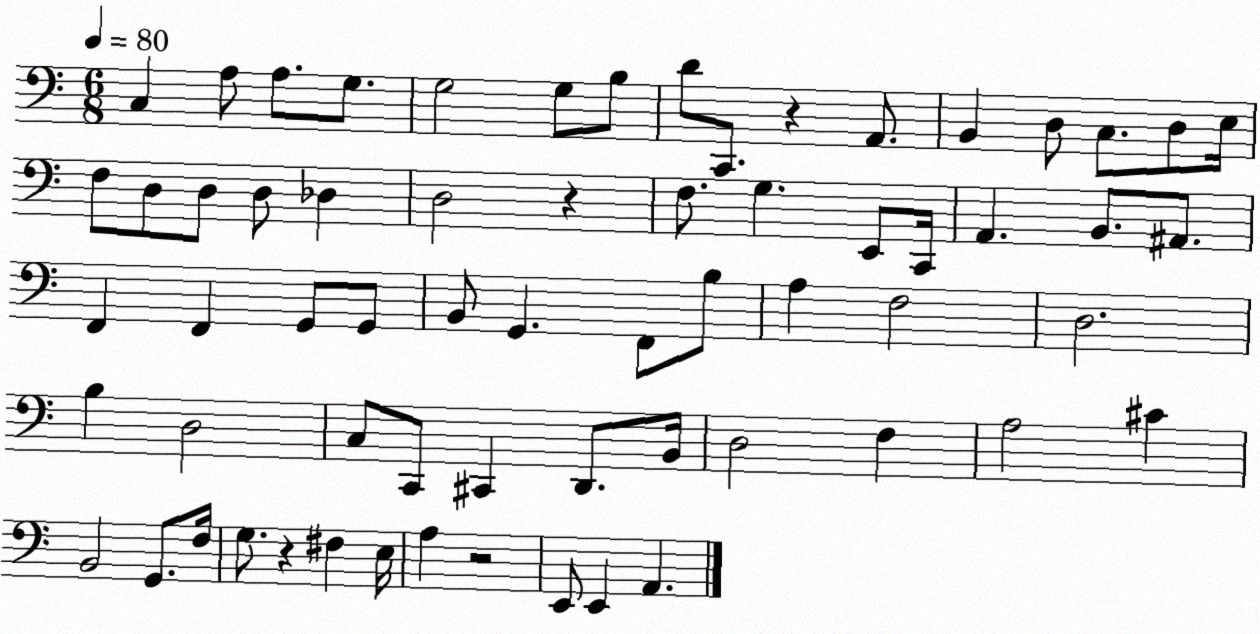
X:1
T:
M:6/8
L:1/8
Q:1/4=80
K:C clef=bass
C,2 A, A,3/2 G,3/2 | G,4 G, B, | D C,,3/2 z2 A,,3/2 | B,,2 D, C,3/2 D, E,/2 |
F, D, D, D, _D,2 | D,4 z2 | F,3/2 G,3 E,, C,,/2 | A,,3 B,,3/2 ^A,,3/2 |
F,,2 F,,2 G,, G,, | B,, G,,3 F,, B, | A,2 F,4 | D,6 |
B,2 D,4 | C, C,, ^C,,2 D,,3/2 B,,/2 | D,4 F,2 | A,4 ^C2 |
B,,4 G,,3/2 F,/2 | G,3/2 z2 ^F,2 E,/2 | A,2 z4 | E,, E,,2 A,,3 |]